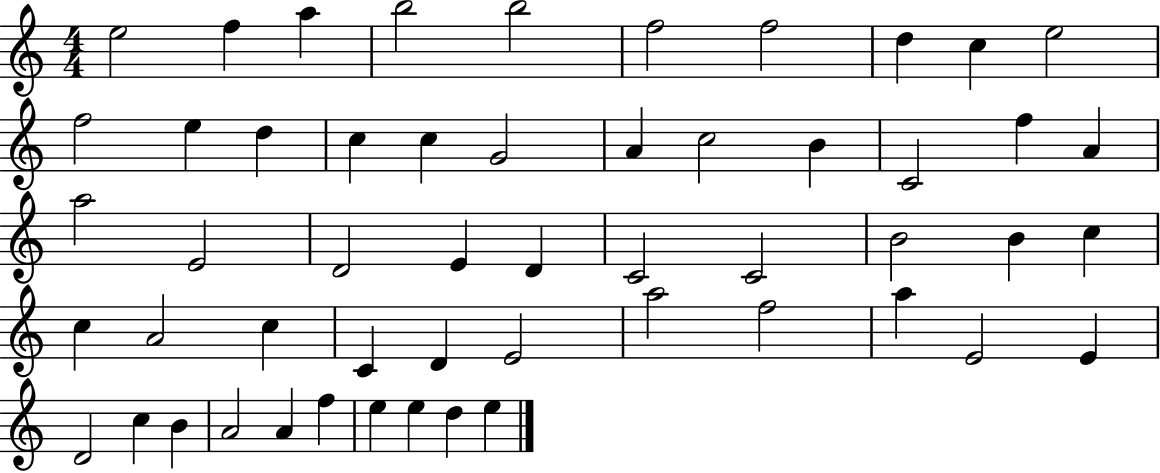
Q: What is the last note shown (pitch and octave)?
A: E5